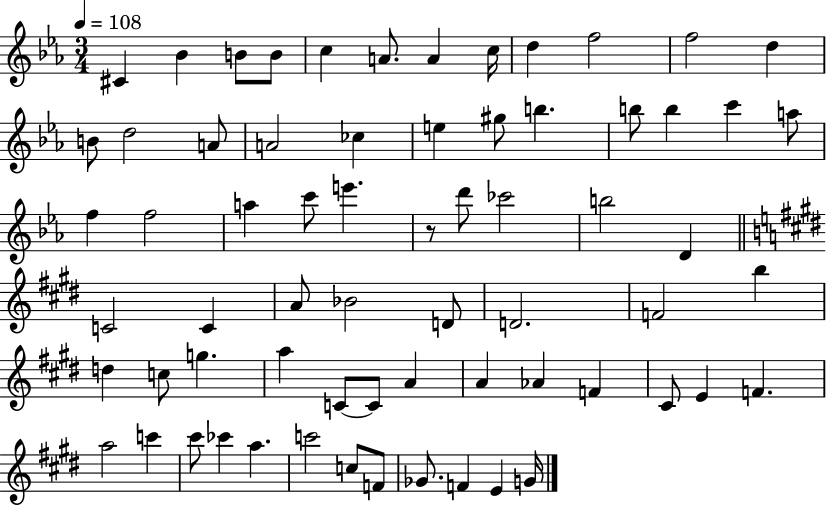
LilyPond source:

{
  \clef treble
  \numericTimeSignature
  \time 3/4
  \key ees \major
  \tempo 4 = 108
  cis'4 bes'4 b'8 b'8 | c''4 a'8. a'4 c''16 | d''4 f''2 | f''2 d''4 | \break b'8 d''2 a'8 | a'2 ces''4 | e''4 gis''8 b''4. | b''8 b''4 c'''4 a''8 | \break f''4 f''2 | a''4 c'''8 e'''4. | r8 d'''8 ces'''2 | b''2 d'4 | \break \bar "||" \break \key e \major c'2 c'4 | a'8 bes'2 d'8 | d'2. | f'2 b''4 | \break d''4 c''8 g''4. | a''4 c'8~ c'8 a'4 | a'4 aes'4 f'4 | cis'8 e'4 f'4. | \break a''2 c'''4 | cis'''8 ces'''4 a''4. | c'''2 c''8 f'8 | ges'8. f'4 e'4 g'16 | \break \bar "|."
}